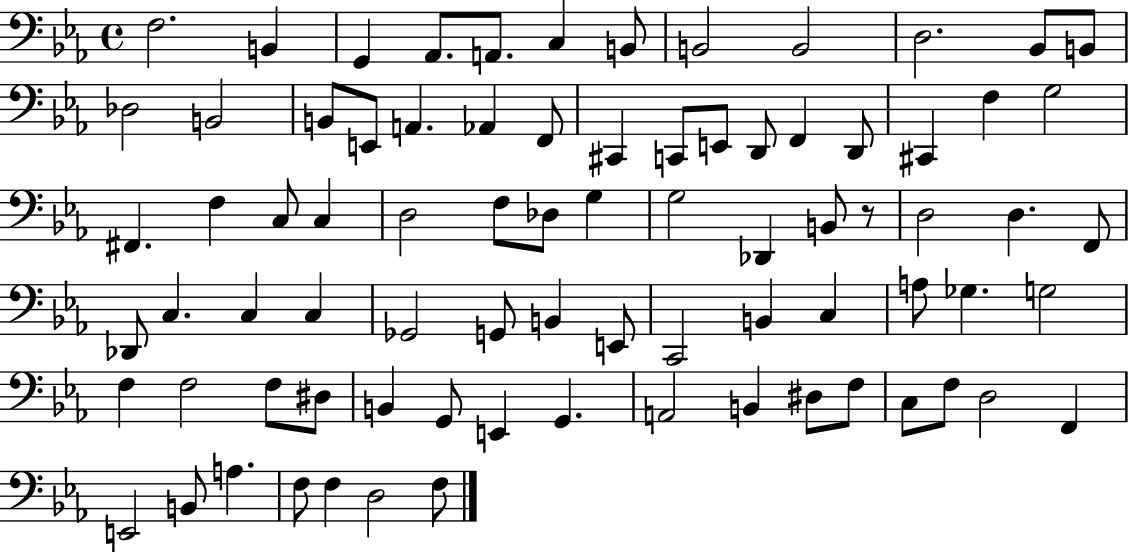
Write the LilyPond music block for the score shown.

{
  \clef bass
  \time 4/4
  \defaultTimeSignature
  \key ees \major
  f2. b,4 | g,4 aes,8. a,8. c4 b,8 | b,2 b,2 | d2. bes,8 b,8 | \break des2 b,2 | b,8 e,8 a,4. aes,4 f,8 | cis,4 c,8 e,8 d,8 f,4 d,8 | cis,4 f4 g2 | \break fis,4. f4 c8 c4 | d2 f8 des8 g4 | g2 des,4 b,8 r8 | d2 d4. f,8 | \break des,8 c4. c4 c4 | ges,2 g,8 b,4 e,8 | c,2 b,4 c4 | a8 ges4. g2 | \break f4 f2 f8 dis8 | b,4 g,8 e,4 g,4. | a,2 b,4 dis8 f8 | c8 f8 d2 f,4 | \break e,2 b,8 a4. | f8 f4 d2 f8 | \bar "|."
}